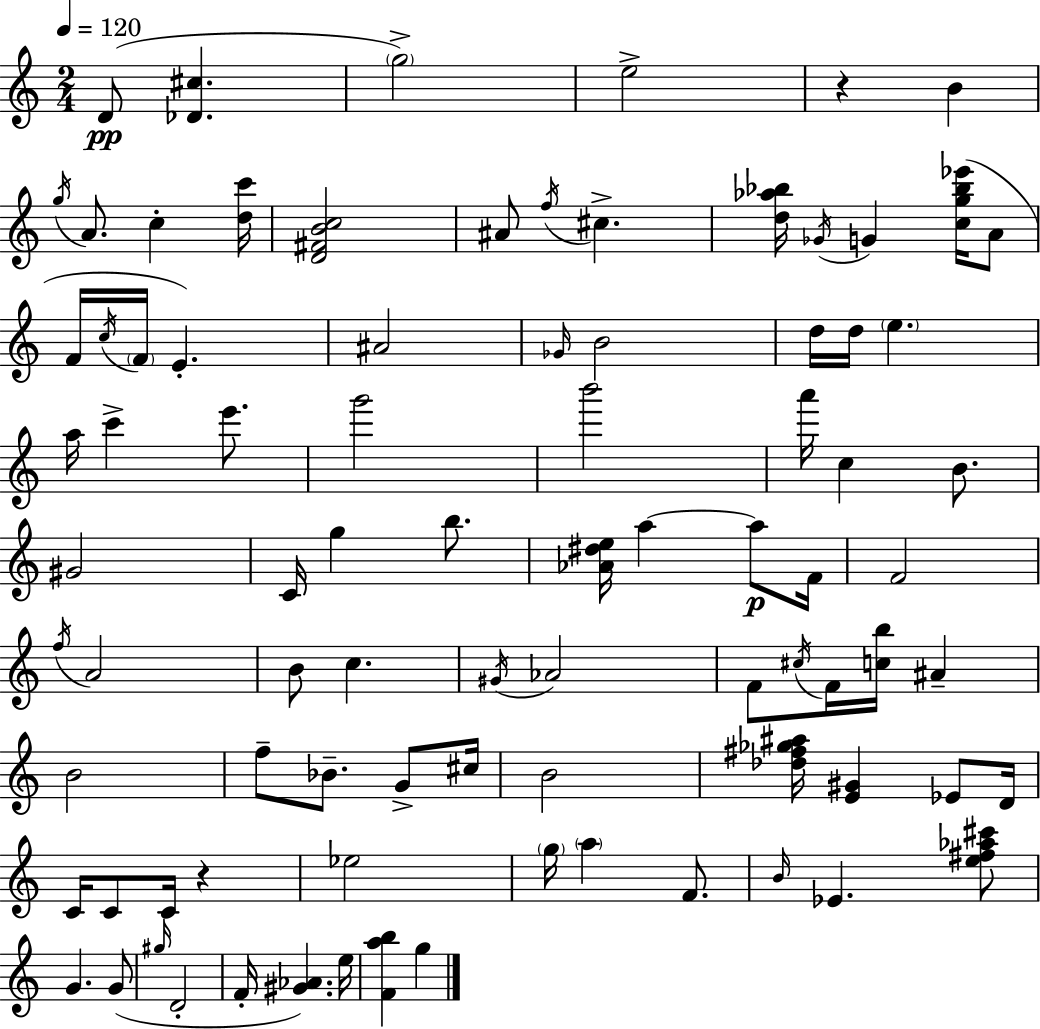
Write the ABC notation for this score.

X:1
T:
M:2/4
L:1/8
Q:1/4=120
K:Am
(!pp!D [_D^c]3 | !accent!g4) | !accent!e4 | z2 B2 |
{/g/2} A3/2 .c2 [dc']/2 | [D^FBc]4 | ^A {/f/2} !accent!^c3 | [d_a_b]/2 {/_G/2} =G2 ([c=g_b_e']/2 =A |
F/2 {/c/2} F/2 .E3) | ^A4 | {_G/2} B4 | d/2 d/2 e3 |
a/2 !accent!c'2 e'3/2 | g'4 | b'4 | a'/2 c2 B3/2 |
^G4 | C/2 g2 b3/2 | [_A^de]/2 =a2- !p!=a F/2 | F4 |
{/f/2} A4 | B c3 | {/^G/2} _A4 | F {/^c/2} F/2 [=cb]/2 !tenuto!^A2 |
B4 | !tenuto!f !tenuto!_B3/2 !accent!G ^c/2 | B4 | [_d^f_g^a]/2 [E^G]2 _E =D/2 |
C/2 C C/2 z2 | _e4 | g/2 a2 F3/2 | {B/2} _E3 [=e^f_a^c'] |
G3 (G | {^g/2} .D4 | .F/2 [^G_A]3) e/2 | [Fab]2 g2 |]